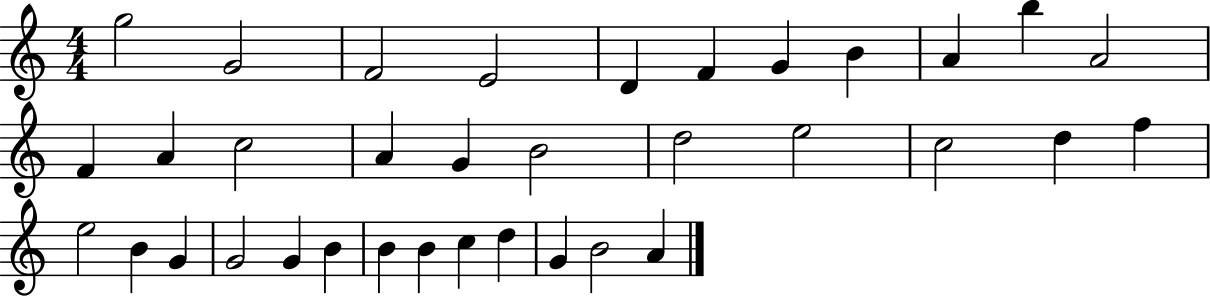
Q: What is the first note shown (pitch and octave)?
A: G5